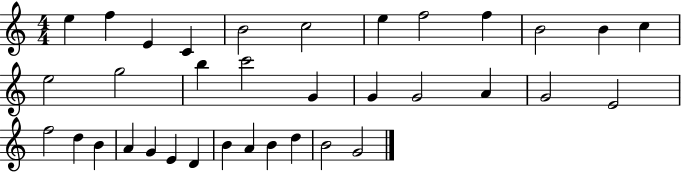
{
  \clef treble
  \numericTimeSignature
  \time 4/4
  \key c \major
  e''4 f''4 e'4 c'4 | b'2 c''2 | e''4 f''2 f''4 | b'2 b'4 c''4 | \break e''2 g''2 | b''4 c'''2 g'4 | g'4 g'2 a'4 | g'2 e'2 | \break f''2 d''4 b'4 | a'4 g'4 e'4 d'4 | b'4 a'4 b'4 d''4 | b'2 g'2 | \break \bar "|."
}